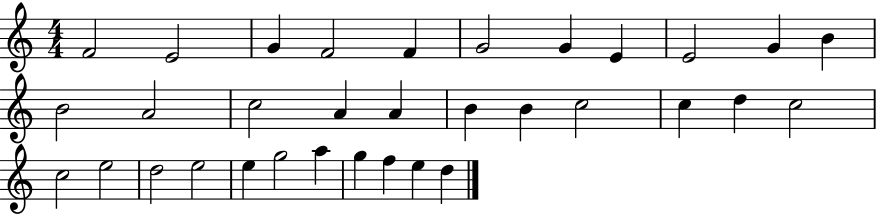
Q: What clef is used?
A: treble